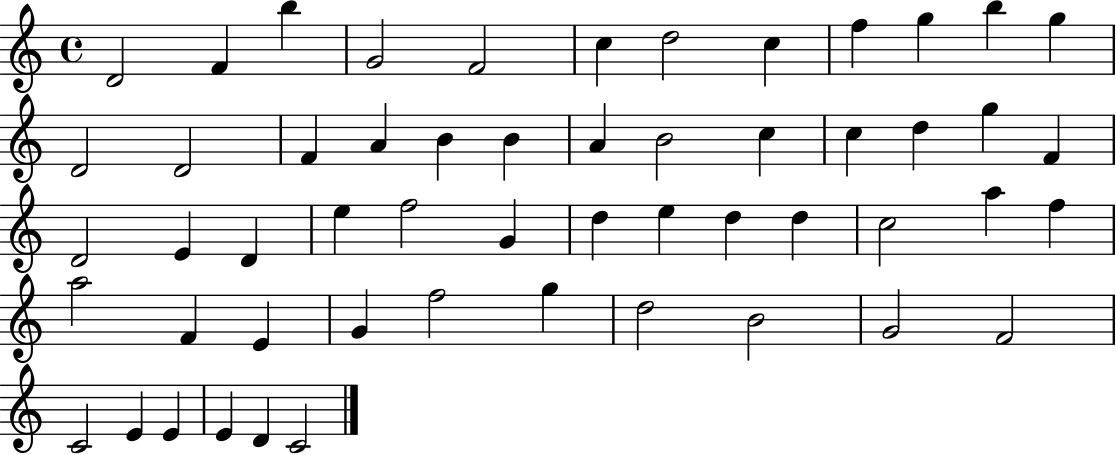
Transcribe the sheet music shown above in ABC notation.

X:1
T:
M:C
L:1/8
K:C
D4 F2 b2 | G4 F4 | c2 d4 c2 | f2 g2 b2 g2 |
D4 D4 | F2 A2 B2 B2 | A2 B4 c2 | c2 d2 g2 F2 |
D4 E2 D2 | e2 f4 G2 | d2 e2 d2 d2 | c4 a2 f2 |
a4 F2 E2 | G2 f4 g2 | d4 B4 | G4 F4 |
C4 E2 E2 | E2 D2 C4 |]